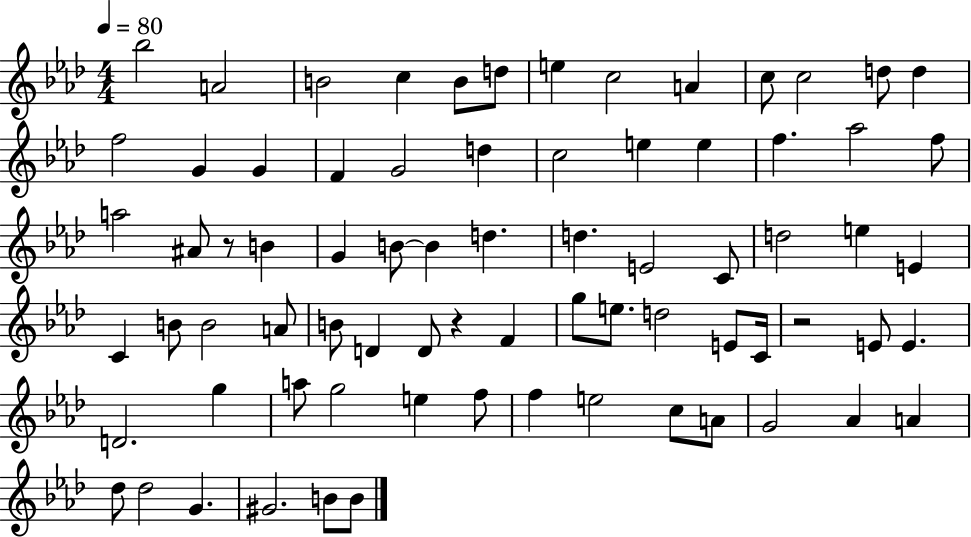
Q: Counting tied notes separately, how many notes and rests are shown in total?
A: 75